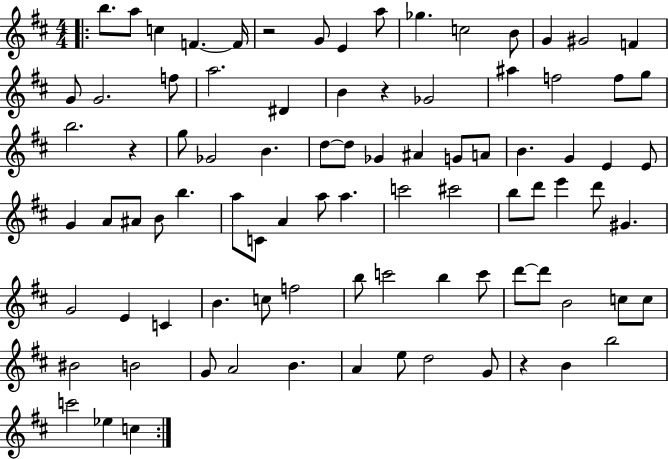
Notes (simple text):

B5/e. A5/e C5/q F4/q. F4/s R/h G4/e E4/q A5/e Gb5/q. C5/h B4/e G4/q G#4/h F4/q G4/e G4/h. F5/e A5/h. D#4/q B4/q R/q Gb4/h A#5/q F5/h F5/e G5/e B5/h. R/q G5/e Gb4/h B4/q. D5/e D5/e Gb4/q A#4/q G4/e A4/e B4/q. G4/q E4/q E4/e G4/q A4/e A#4/e B4/e B5/q. A5/e C4/e A4/q A5/e A5/q. C6/h C#6/h B5/e D6/e E6/q D6/e G#4/q. G4/h E4/q C4/q B4/q. C5/e F5/h B5/e C6/h B5/q C6/e D6/e D6/e B4/h C5/e C5/e B#4/h B4/h G4/e A4/h B4/q. A4/q E5/e D5/h G4/e R/q B4/q B5/h C6/h Eb5/q C5/q